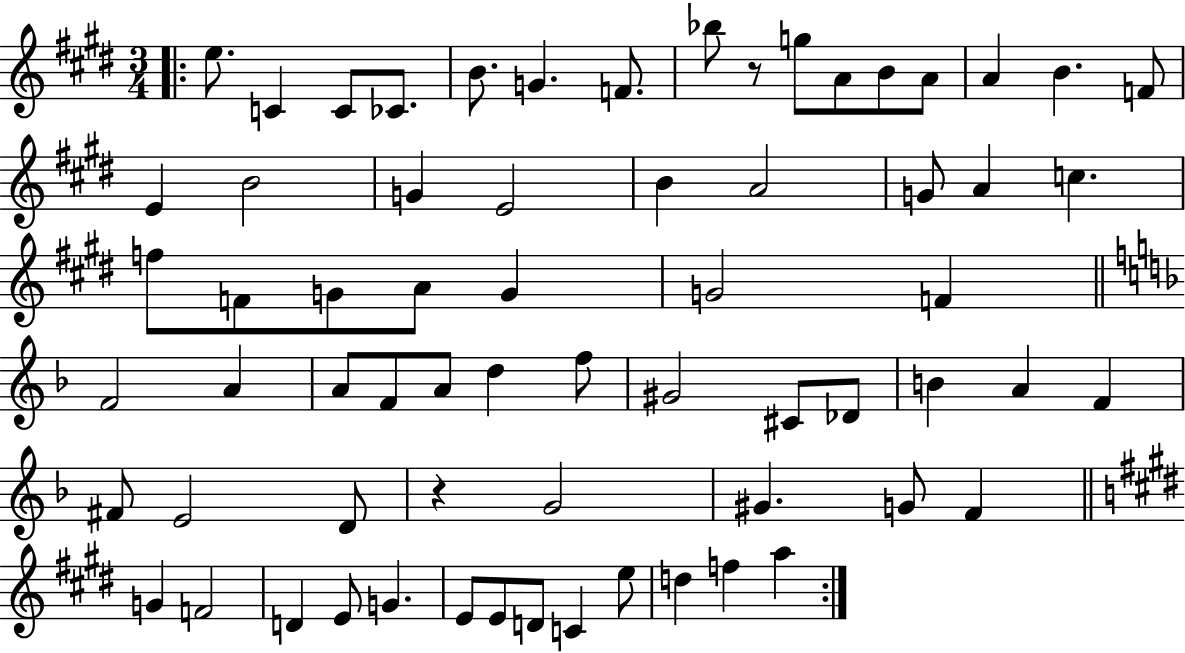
{
  \clef treble
  \numericTimeSignature
  \time 3/4
  \key e \major
  \repeat volta 2 { \bar ".|:" e''8. c'4 c'8 ces'8. | b'8. g'4. f'8. | bes''8 r8 g''8 a'8 b'8 a'8 | a'4 b'4. f'8 | \break e'4 b'2 | g'4 e'2 | b'4 a'2 | g'8 a'4 c''4. | \break f''8 f'8 g'8 a'8 g'4 | g'2 f'4 | \bar "||" \break \key f \major f'2 a'4 | a'8 f'8 a'8 d''4 f''8 | gis'2 cis'8 des'8 | b'4 a'4 f'4 | \break fis'8 e'2 d'8 | r4 g'2 | gis'4. g'8 f'4 | \bar "||" \break \key e \major g'4 f'2 | d'4 e'8 g'4. | e'8 e'8 d'8 c'4 e''8 | d''4 f''4 a''4 | \break }
}